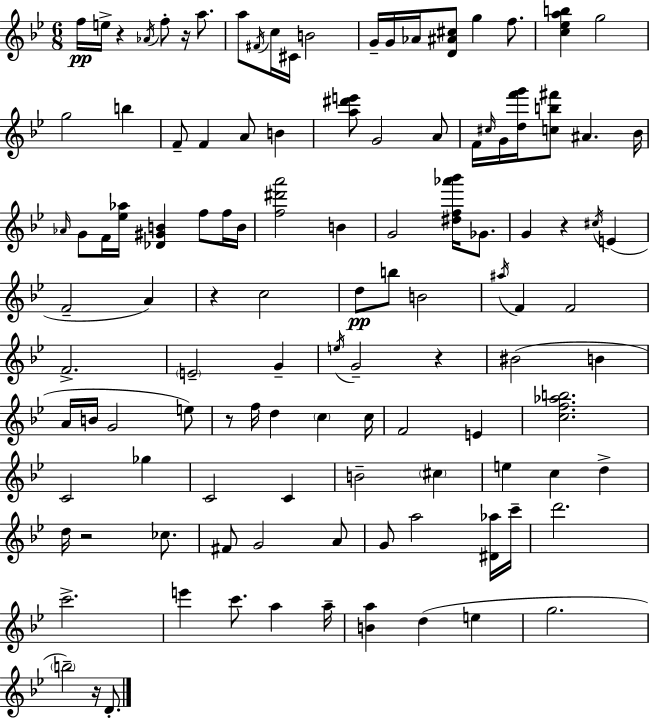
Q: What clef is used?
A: treble